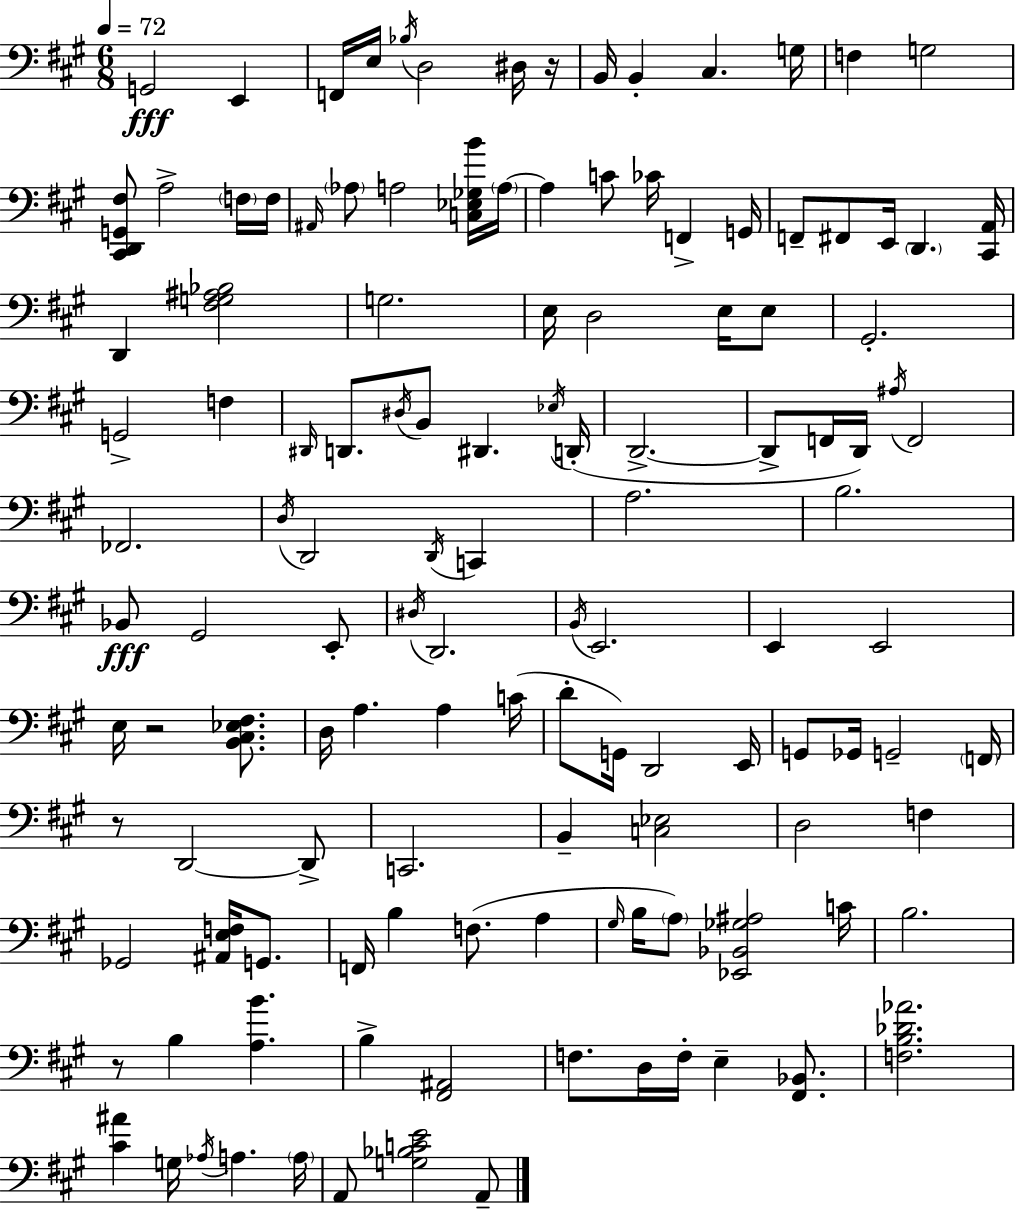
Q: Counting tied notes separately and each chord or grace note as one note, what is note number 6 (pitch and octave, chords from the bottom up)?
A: D3